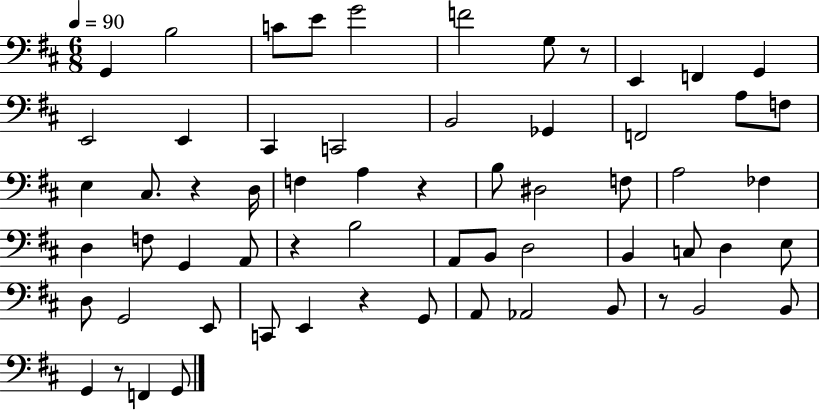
{
  \clef bass
  \numericTimeSignature
  \time 6/8
  \key d \major
  \tempo 4 = 90
  g,4 b2 | c'8 e'8 g'2 | f'2 g8 r8 | e,4 f,4 g,4 | \break e,2 e,4 | cis,4 c,2 | b,2 ges,4 | f,2 a8 f8 | \break e4 cis8. r4 d16 | f4 a4 r4 | b8 dis2 f8 | a2 fes4 | \break d4 f8 g,4 a,8 | r4 b2 | a,8 b,8 d2 | b,4 c8 d4 e8 | \break d8 g,2 e,8 | c,8 e,4 r4 g,8 | a,8 aes,2 b,8 | r8 b,2 b,8 | \break g,4 r8 f,4 g,8 | \bar "|."
}